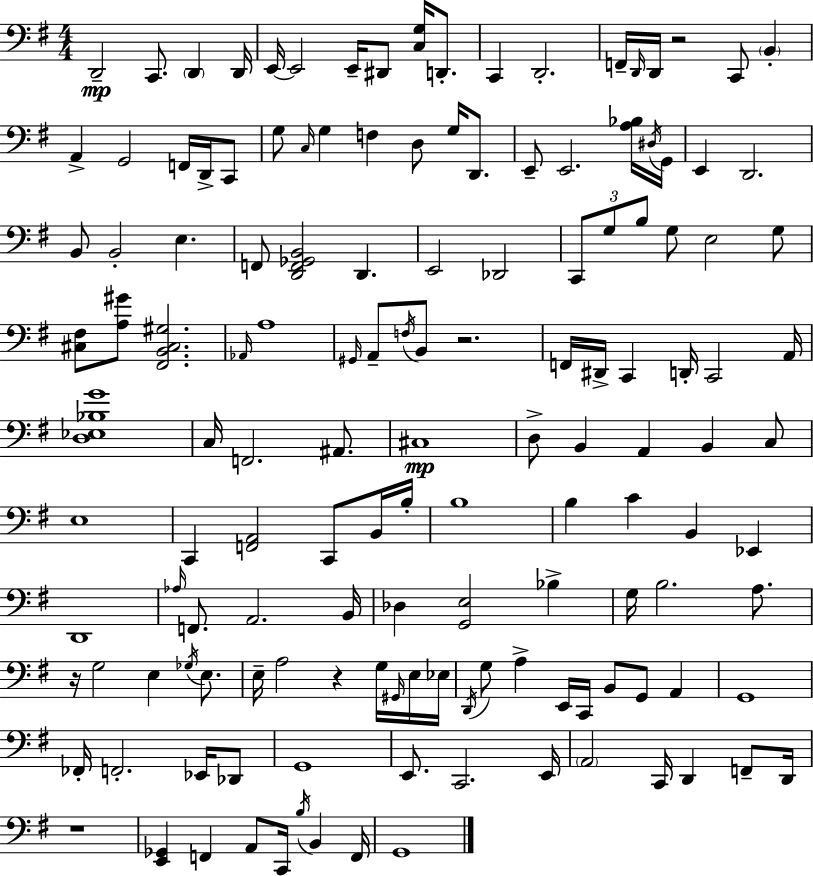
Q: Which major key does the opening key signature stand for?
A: G major